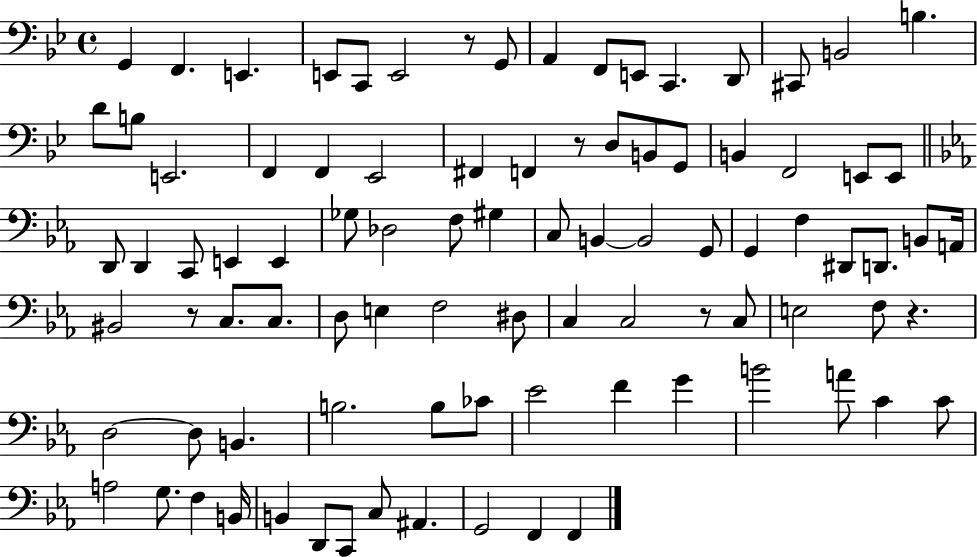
G2/q F2/q. E2/q. E2/e C2/e E2/h R/e G2/e A2/q F2/e E2/e C2/q. D2/e C#2/e B2/h B3/q. D4/e B3/e E2/h. F2/q F2/q Eb2/h F#2/q F2/q R/e D3/e B2/e G2/e B2/q F2/h E2/e E2/e D2/e D2/q C2/e E2/q E2/q Gb3/e Db3/h F3/e G#3/q C3/e B2/q B2/h G2/e G2/q F3/q D#2/e D2/e. B2/e A2/s B#2/h R/e C3/e. C3/e. D3/e E3/q F3/h D#3/e C3/q C3/h R/e C3/e E3/h F3/e R/q. D3/h D3/e B2/q. B3/h. B3/e Cb4/e Eb4/h F4/q G4/q B4/h A4/e C4/q C4/e A3/h G3/e. F3/q B2/s B2/q D2/e C2/e C3/e A#2/q. G2/h F2/q F2/q